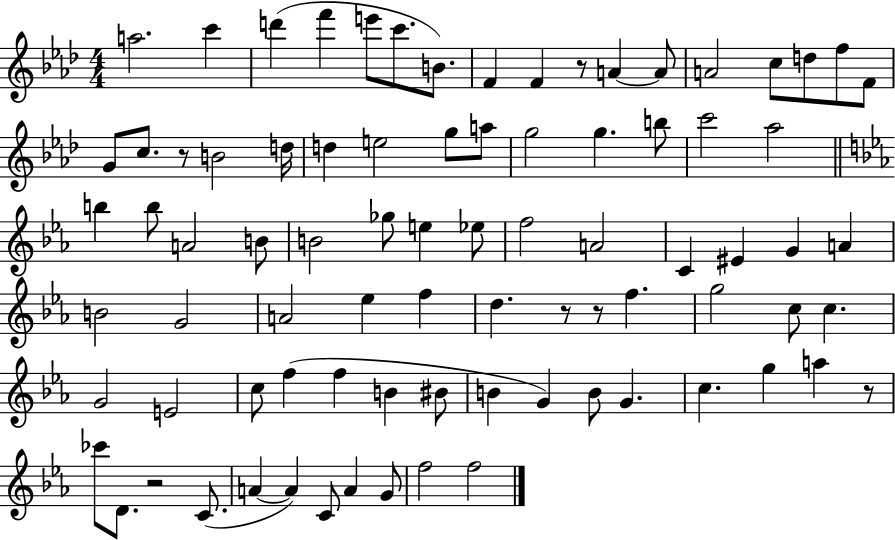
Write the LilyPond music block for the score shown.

{
  \clef treble
  \numericTimeSignature
  \time 4/4
  \key aes \major
  a''2. c'''4 | d'''4( f'''4 e'''8 c'''8. b'8.) | f'4 f'4 r8 a'4~ a'8 | a'2 c''8 d''8 f''8 f'8 | \break g'8 c''8. r8 b'2 d''16 | d''4 e''2 g''8 a''8 | g''2 g''4. b''8 | c'''2 aes''2 | \break \bar "||" \break \key c \minor b''4 b''8 a'2 b'8 | b'2 ges''8 e''4 ees''8 | f''2 a'2 | c'4 eis'4 g'4 a'4 | \break b'2 g'2 | a'2 ees''4 f''4 | d''4. r8 r8 f''4. | g''2 c''8 c''4. | \break g'2 e'2 | c''8 f''4( f''4 b'4 bis'8 | b'4 g'4) b'8 g'4. | c''4. g''4 a''4 r8 | \break ces'''8 d'8. r2 c'8.( | a'4~ a'4) c'8 a'4 g'8 | f''2 f''2 | \bar "|."
}